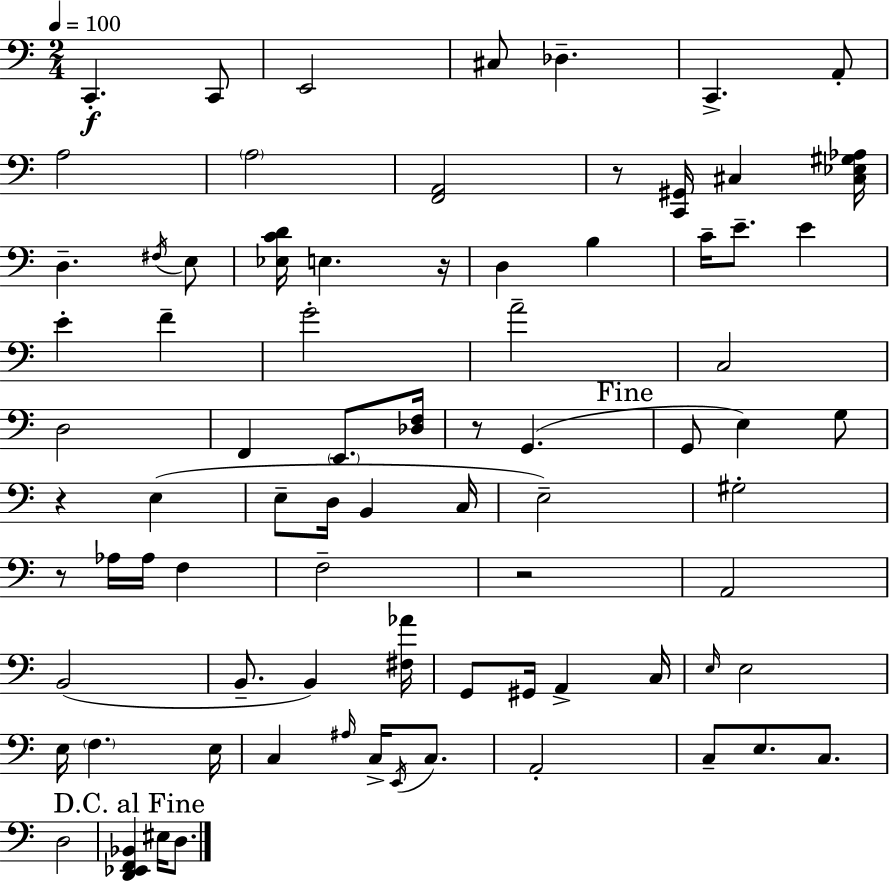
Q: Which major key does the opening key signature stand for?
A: C major